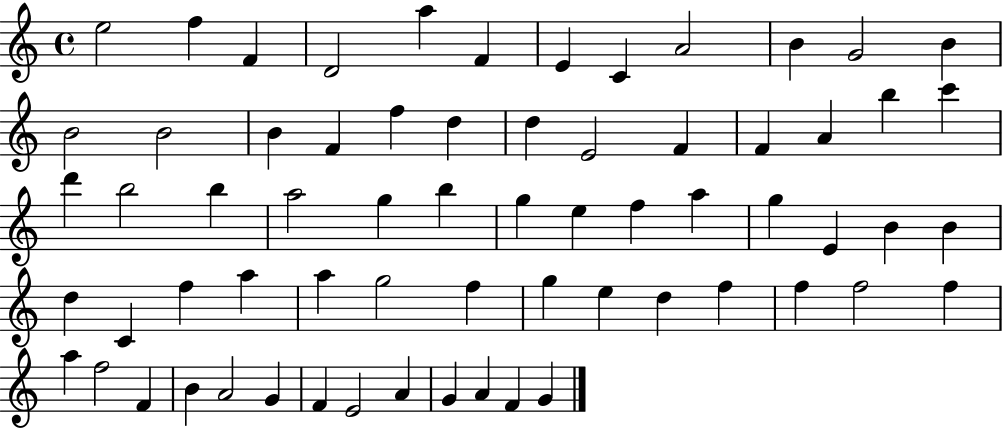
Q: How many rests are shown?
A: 0